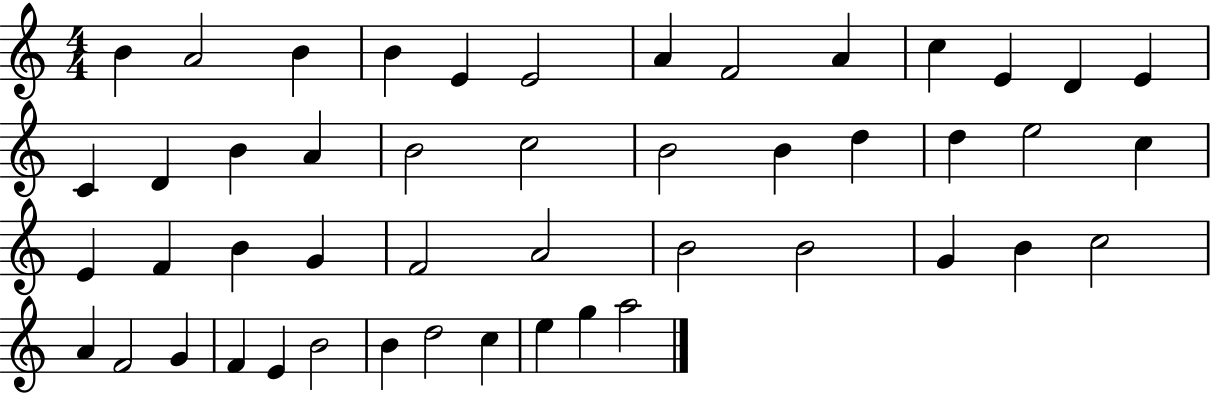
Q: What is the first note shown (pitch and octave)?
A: B4